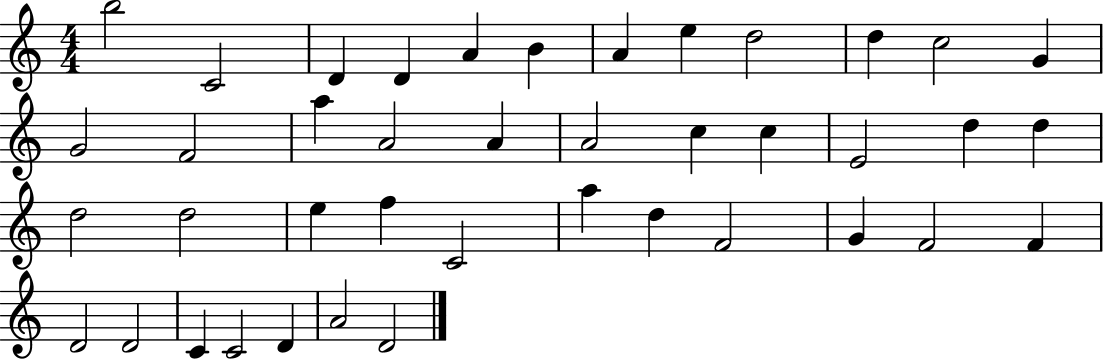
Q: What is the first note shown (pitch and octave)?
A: B5